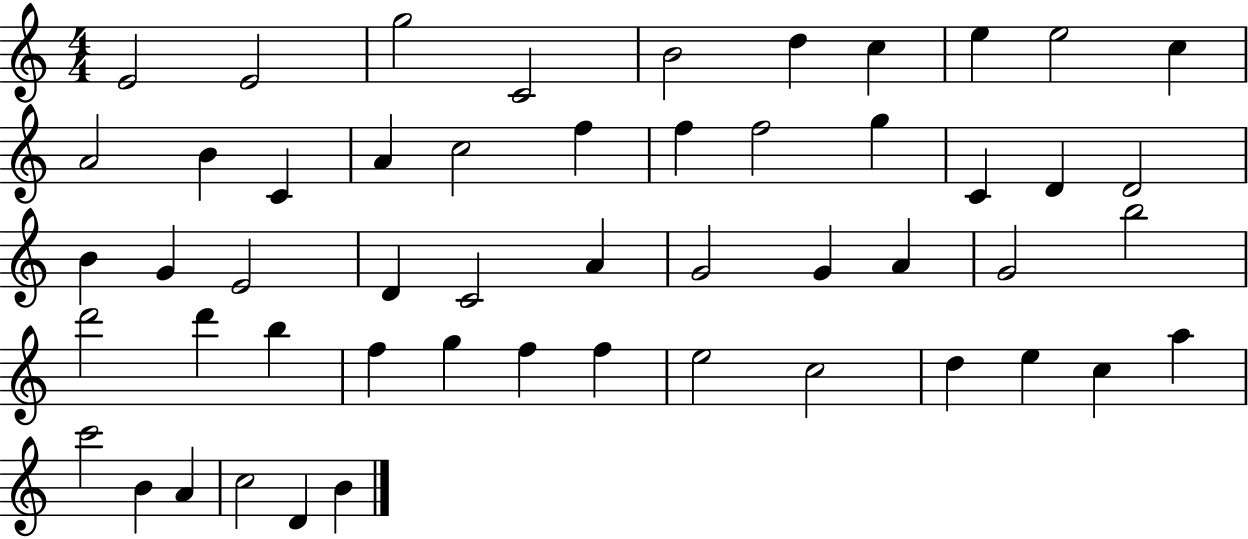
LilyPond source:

{
  \clef treble
  \numericTimeSignature
  \time 4/4
  \key c \major
  e'2 e'2 | g''2 c'2 | b'2 d''4 c''4 | e''4 e''2 c''4 | \break a'2 b'4 c'4 | a'4 c''2 f''4 | f''4 f''2 g''4 | c'4 d'4 d'2 | \break b'4 g'4 e'2 | d'4 c'2 a'4 | g'2 g'4 a'4 | g'2 b''2 | \break d'''2 d'''4 b''4 | f''4 g''4 f''4 f''4 | e''2 c''2 | d''4 e''4 c''4 a''4 | \break c'''2 b'4 a'4 | c''2 d'4 b'4 | \bar "|."
}